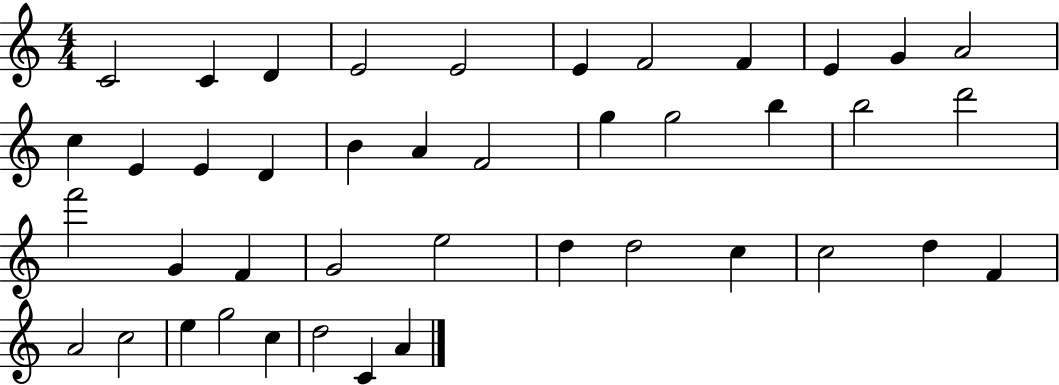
C4/h C4/q D4/q E4/h E4/h E4/q F4/h F4/q E4/q G4/q A4/h C5/q E4/q E4/q D4/q B4/q A4/q F4/h G5/q G5/h B5/q B5/h D6/h F6/h G4/q F4/q G4/h E5/h D5/q D5/h C5/q C5/h D5/q F4/q A4/h C5/h E5/q G5/h C5/q D5/h C4/q A4/q